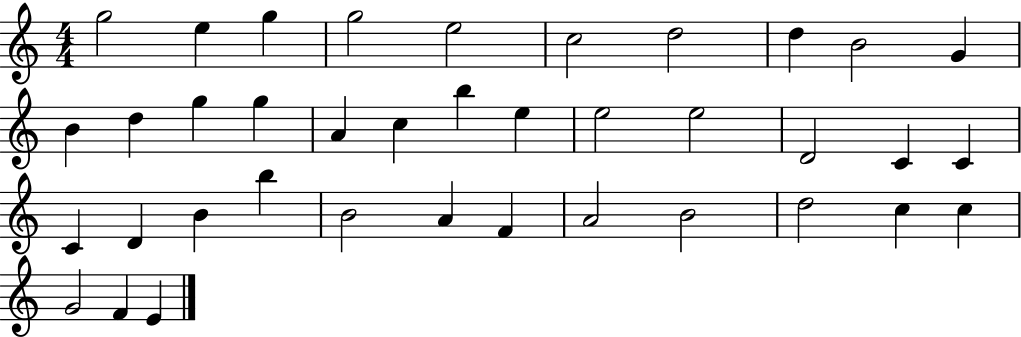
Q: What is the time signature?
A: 4/4